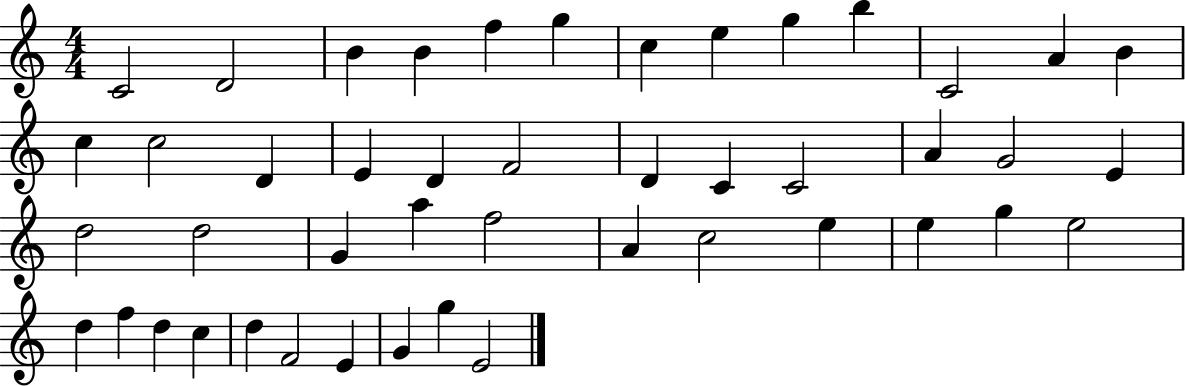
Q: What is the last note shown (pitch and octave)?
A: E4